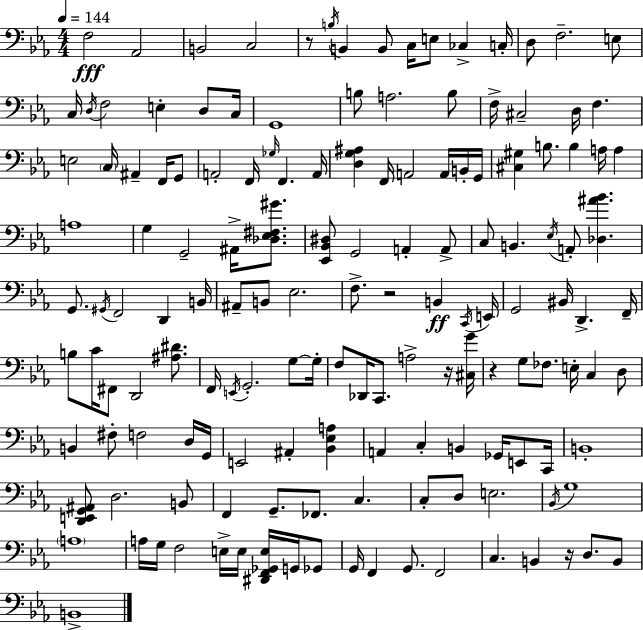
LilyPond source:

{
  \clef bass
  \numericTimeSignature
  \time 4/4
  \key c \minor
  \tempo 4 = 144
  f2\fff aes,2 | b,2 c2 | r8 \acciaccatura { b16 } b,4 b,8 c16 e8 ces4-> c16-. | d8 f2.-- e8 | \break c16 \acciaccatura { d16 } f2 e4-. d8 c16 | g,1 | b8 a2. b8 | f16-> cis2-- d16 f4. | \break e2 \parenthesize c16 ais,4-- f,16 g,8 | a,2-. f,16 \grace { ges16 } f,4. a,16 | <d g ais>4 f,16 a,2 a,16 b,16-. g,16 | <cis gis>4 b8. b4 a16 a4 | \break a1 | g4 g,2-- ais,16-> <des ees fis gis'>8. | <ees, bes, dis>8 g,2 a,4-. a,8-> | c8 b,4. \acciaccatura { ees16 } a,8-. <des ais' bes'>4. | \break g,8. \acciaccatura { gis,16 } f,2 d,4 b,16 | ais,8-- b,8 ees2. | f8.-> r2 b,4\ff \acciaccatura { c,16 } e,16 | g,2 bis,16 d,4.-> f,16-- | \break b8 c'16 fis,8 d,2 <ais dis'>8. | f,16 \acciaccatura { e,16 } g,2.-. g8~ g16-. | f8 des,16 c,8. a2-> r16 <cis g'>16 | r4 g8 fes8. e16-. c4 d8 | \break b,4 fis8-. f2 d16 g,16 | e,2 ais,4-. <bes, ees a>4 | a,4 c4-. b,4 ges,16 e,8 c,16 | b,1-. | \break <d, e, g, ais,>8 d2. b,8 | f,4 g,8.-- fes,8. c4. | c8-. d8 e2. | \acciaccatura { bes,16 } g1 | \break \parenthesize a1 | a16 g16 f2 e16-> e16 <dis, f, ges, e>16 g,16 ges,8 | g,16 f,4 g,8. f,2 | c4. b,4 r16 d8. b,8 | \break b,1-> | \bar "|."
}